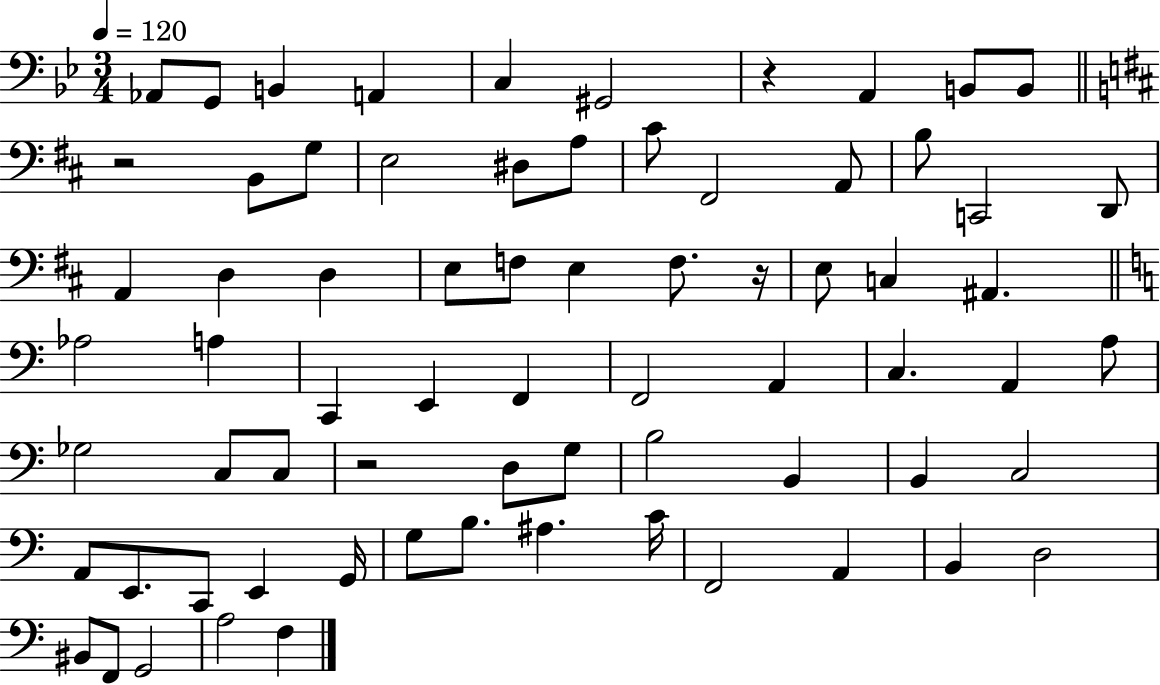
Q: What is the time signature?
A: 3/4